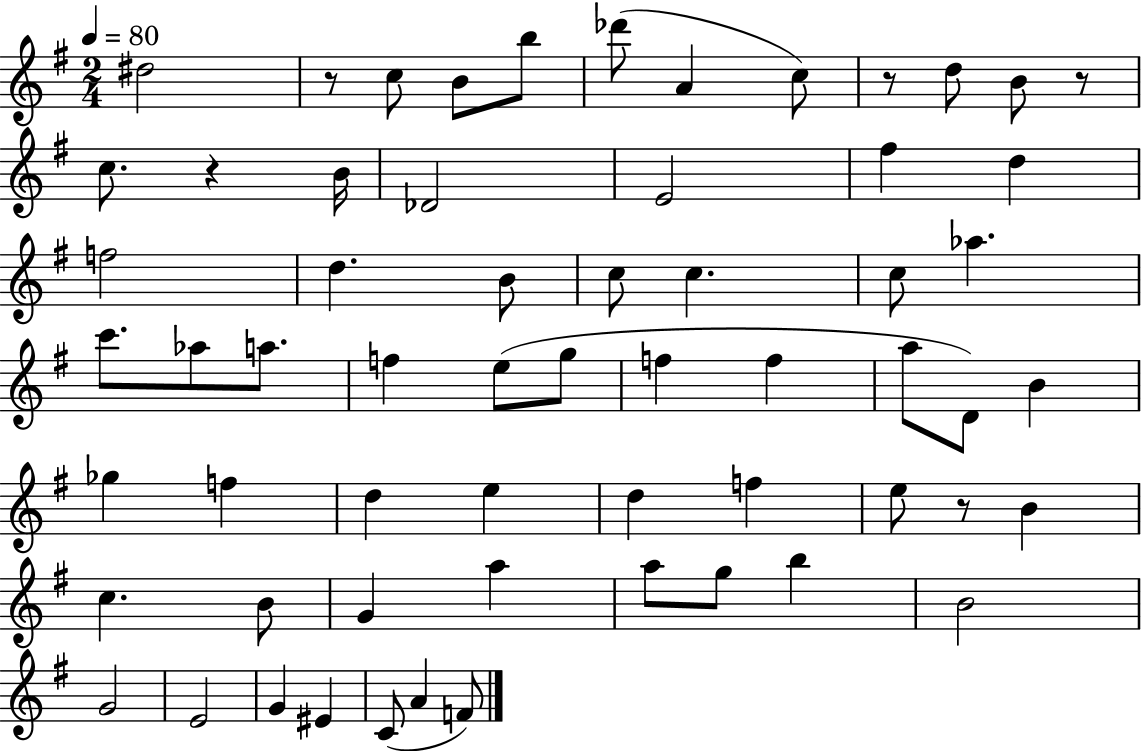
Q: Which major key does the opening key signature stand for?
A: G major